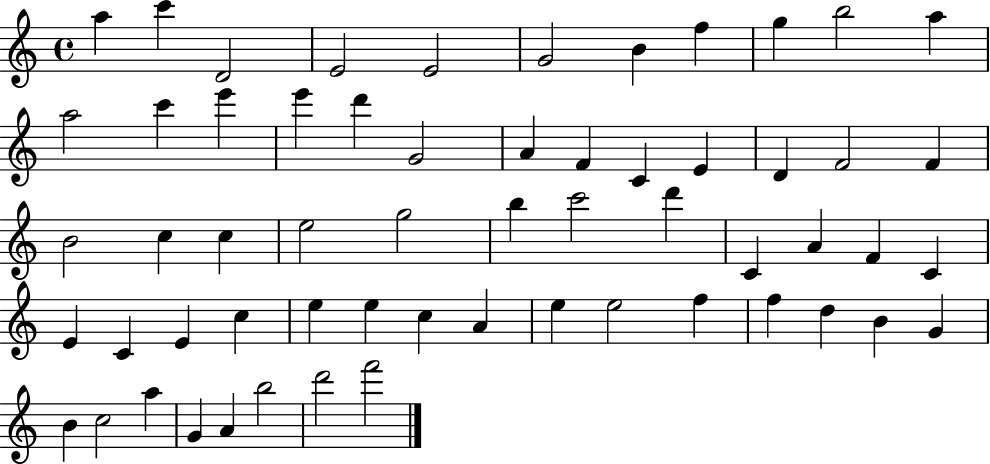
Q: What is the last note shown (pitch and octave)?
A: F6